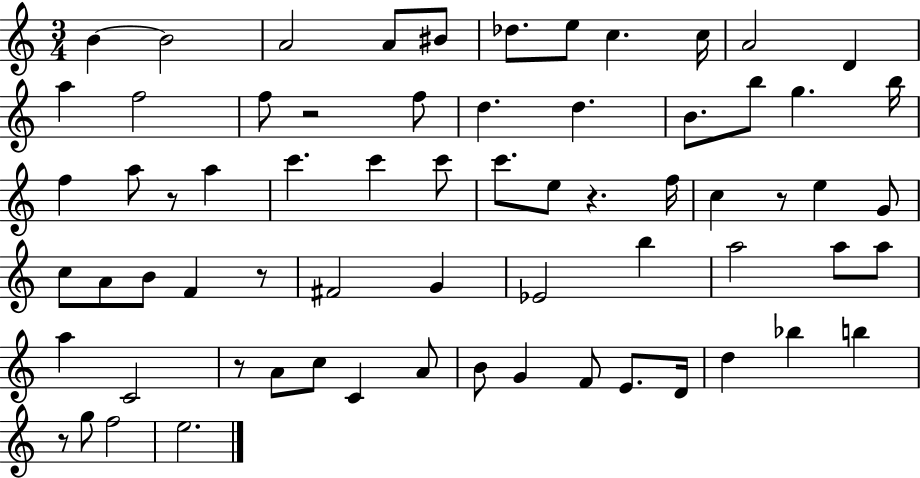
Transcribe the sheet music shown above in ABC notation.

X:1
T:
M:3/4
L:1/8
K:C
B2- B4 | A4 A ^B | _d3/2 e c3 c/2 | A4 D2 |
a2 f4 | f z4 f | d3 d3 | B3/2 b g3 b/2 |
f2 a z a2 | c'3 c'2 c' | c'3/2 e z3 f/2 | c2 z e2 G |
c A B F2 z | ^F4 G2 | _E4 b2 | a4 a a |
a2 C4 | z A c C2 A | B G2 F E3/2 D/2 | d2 _b2 =b2 |
z g f4 | e6 |]